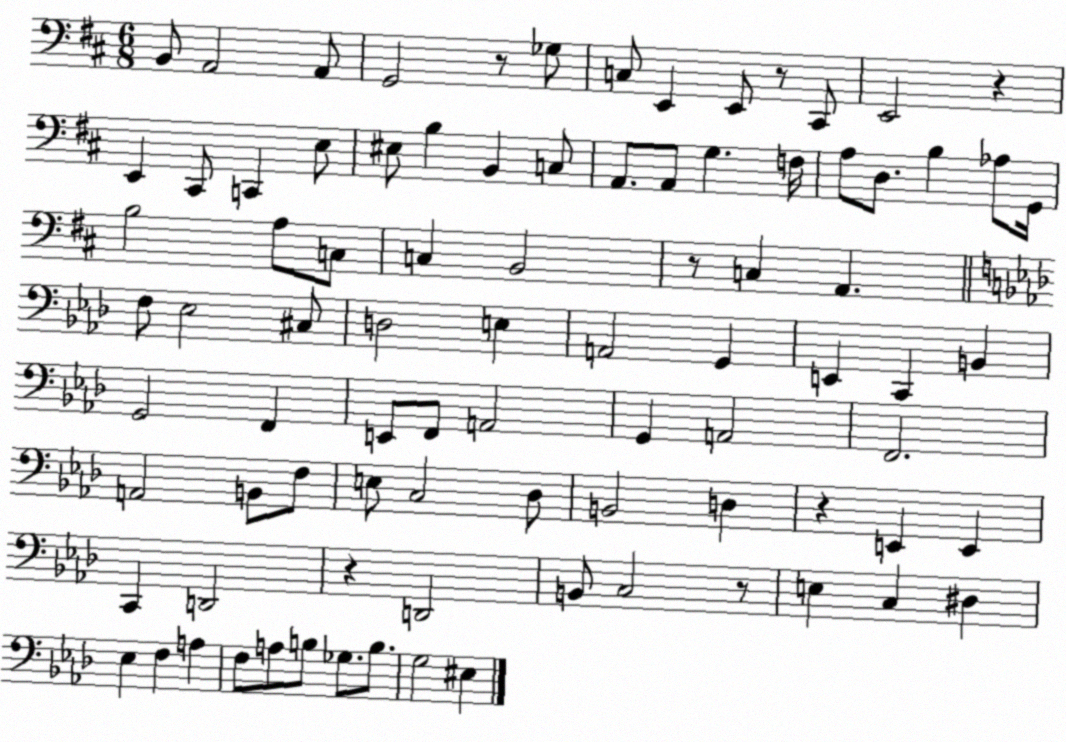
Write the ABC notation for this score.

X:1
T:
M:6/8
L:1/8
K:D clef=bass
B,, A,,4 A,, | G,,4 z _G, | =C, E,,2 E,, z ^C,, | E,,4 z2 |
E,,2 C,, =C,,2 E, | ^E, B,2 B,,2 =C, | A,,3/2 A,, G,3 =F,/2 | A, D,3/2 B,2 _A, G,,/2 |
B,4 A, =C, | =C,2 B,,4 | z =C,2 A,,3 ||
K:Ab clef=bass
F, E,4 ^C, | =D,4 =E,2 | =A,,4 G,,2 | =E,,2 C,,2 =B,,2 |
G,,4 F,,2 | =E,, F,, =A,,4 | G,,2 =A,,4 | F,,6 |
=A,,4 =B,, F, | =E, C,4 D, | =B,,4 =D,2 | z2 =E,,2 =E,,2 |
C,,2 =D,,4 | z2 =D,,4 | =B,, C,4 z | =E,2 C,2 ^D,2 |
E,2 F,2 =A,2 | F, =A, =B, _G,3/2 =B,3/2 | G,4 ^E,2 |]